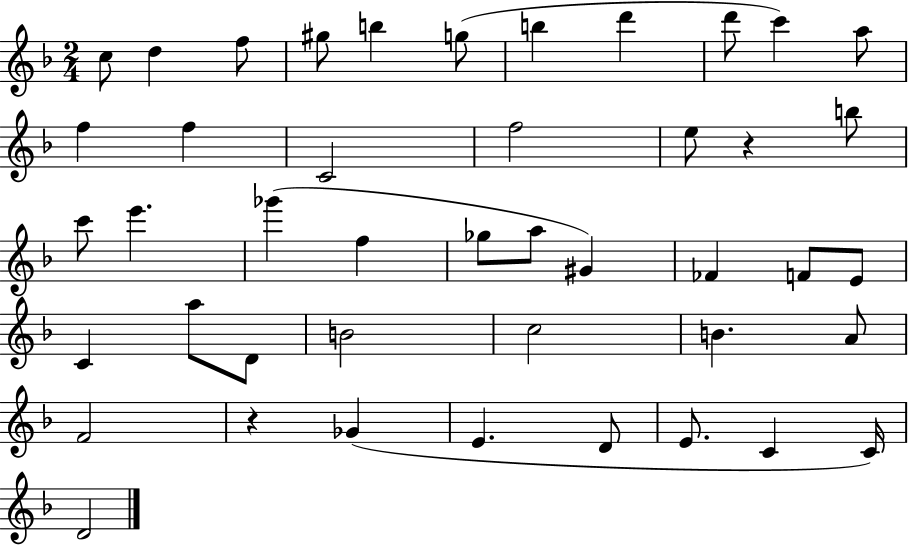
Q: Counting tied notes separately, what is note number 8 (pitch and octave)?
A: D6